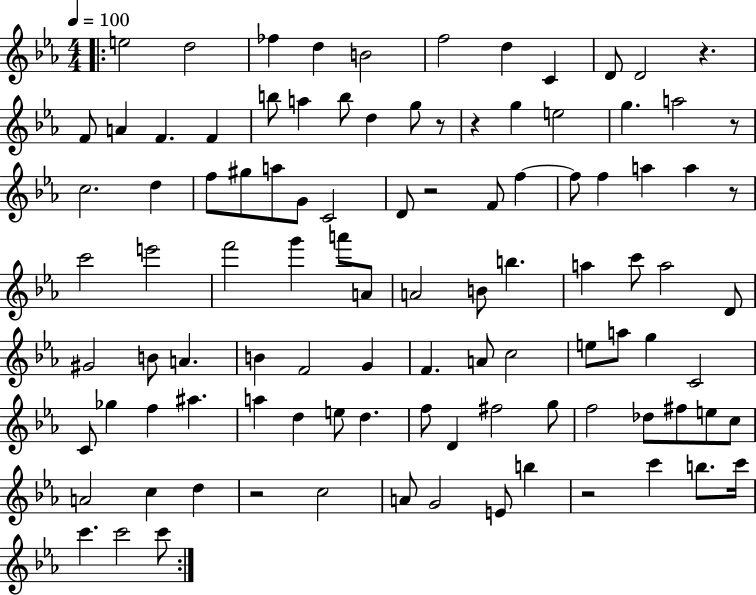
X:1
T:
M:4/4
L:1/8
Q:1/4=100
K:Eb
|: =e4 d4 | _f2 d2 =B4 | f4 d2 C2 | D D4 z3 |
F =A2 F3 F2 | =b =a2 =b d2 g z | z2 g2 =e4 | g3 =a4 z |
c6 d2 | f ^g =a =G C4 | D z4 F f2- | f f2 =a2 =a2 z |
c'4 =e'4 | f'4 g'2 =a' =A | =A4 =B =b3 | =a2 c' =a4 D |
^G4 =B =A3 | =B2 F4 G2 | F3 =A c4 | =e =a g2 C4 |
C _g2 f2 ^a3 | =a2 d2 =e d3 | f D2 ^f4 g | f4 _d ^f =e c |
=A4 c2 d2 | z4 c4 | =A G4 =E =b2 | z4 c'2 =b3/2 c'/2 |
c'3 c'4 c' :|